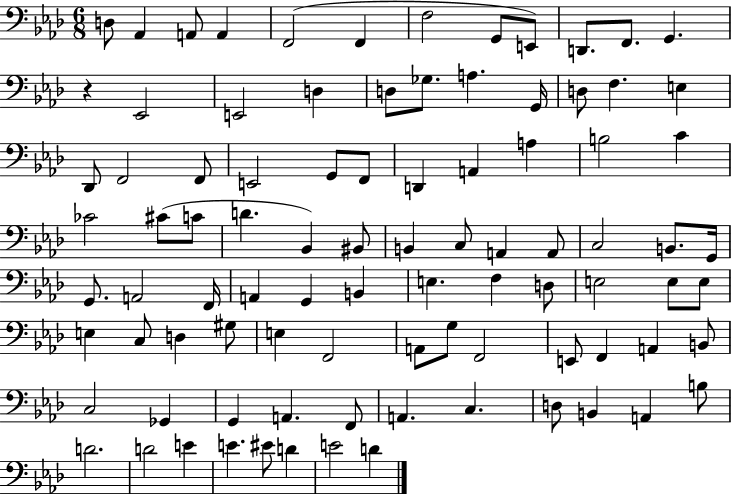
X:1
T:
M:6/8
L:1/8
K:Ab clef=bass
=D, A,,2 =A,, =A,,2 | (F,,4 F,,2 | F,4 G,, =E,,) | =D,,3/2 F,,3/2 G,,3 |
z2 E,,4 | =E,,4 =D,2 | =D, _G,3/2 =A,3 =G,,/2 | =D, F,3 =E,2 |
D,, F,,4 F,, | =E,,4 G,, F,, | =D,,2 =A,,2 =A,2 | =B,4 C2 |
_C4 (^C =C | =D3 B,,2) ^B,, | =B,,2 C, =A,,2 =A,, | C,4 =B,,3/2 G,,/2 |
G,,3/2 =A,,4 F,,/2 | =A,,2 G,,2 =B,,2 | =E,3 F,2 =D, | =E,4 =E, =E, |
=E,2 C, =D,2 ^G, | =E,2 F,,4 | =A,, G, F,,4 | =E,, F,,2 =A,,2 =B,, |
C,4 _G,,2 | G,,2 =A,,3 F,, | =A,,3 C,3 | =D, =B,,2 =A,,2 =B, |
=D6 | =D4 =E2 | =E3 ^E =D2 | =E4 =D2 |]